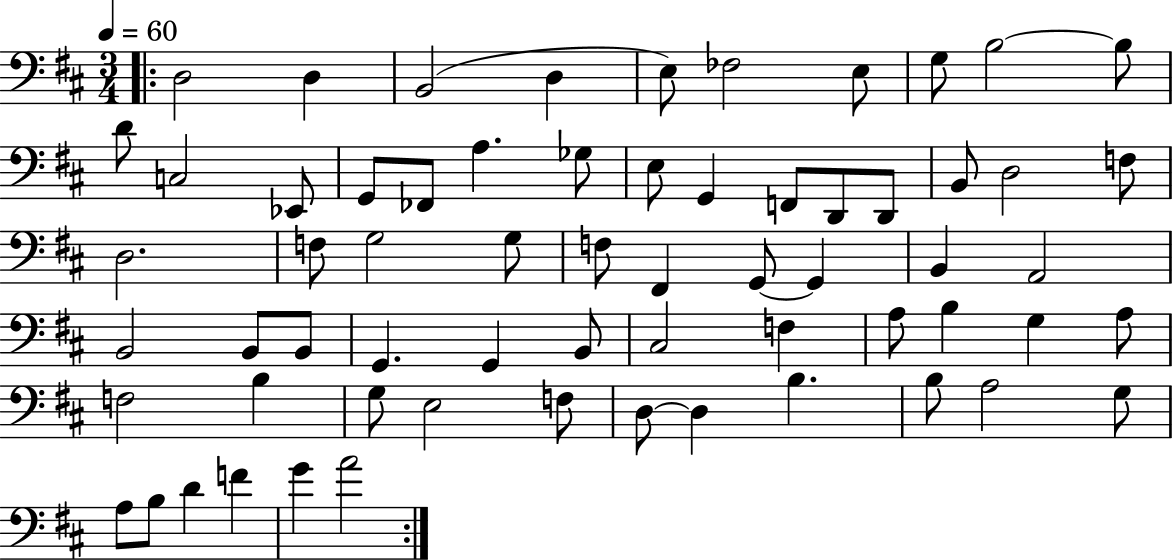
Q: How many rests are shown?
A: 0